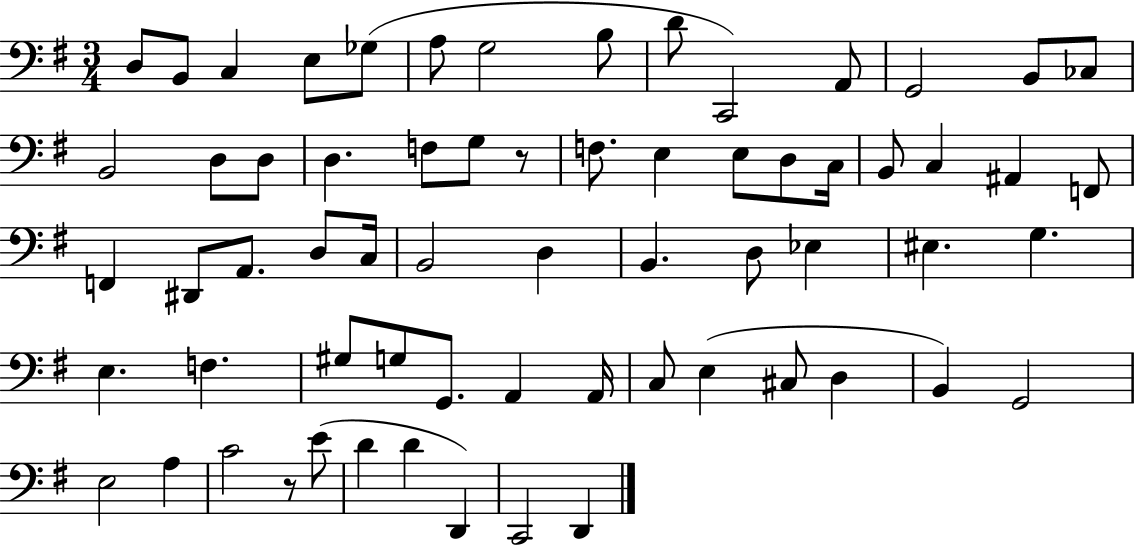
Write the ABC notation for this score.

X:1
T:
M:3/4
L:1/8
K:G clef=bass
D, B,, C,2 E, (_G, | A, G,4 B, | D C,,4) A,, | G,,4 B,, _C, |
B,,4 D, D, | D,3 =F, G, z | =F,3/2 E,2 E, D, C,/2 | B,, C,2 ^A,,2 =F,, |
=F,,2 ^D,, A,,3/2 =D, C,/2 | B,,4 D,2 | B,,3 D, _E,2 | ^E,3 G,3 |
E,3 =F,3 | ^G, =G, =G,,3/2 A,,2 A,,/2 | C, (E,2 ^C, D,2 | B,,2) G,,4 |
E,4 A,2 | C4 z (E | D2 D2 D,,2) | C,,4 D,,2 |]